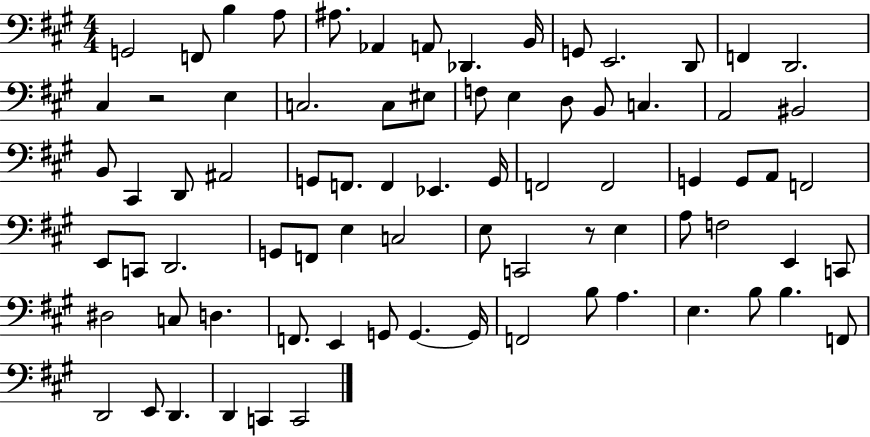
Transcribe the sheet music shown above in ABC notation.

X:1
T:
M:4/4
L:1/8
K:A clef=bass
=G,,4 =F,, B,2 A, | ^A,3/2 _A,,2 =A,, _D,,3 B,,/2 | =G,, E,,6 D,, | =F,,2 D,,6 |
C,2 z4 E,2 | =C,6 =C, ^E, | =F, E,2 D, B,, =C,3 | A,,4 ^B,,4 |
B,, C,,2 D,, ^A,,4 | =G,, =F,,3/2 =F,,2 _E,,3 =G,,/2 | =F,,4 =F,,4 | =G,,2 =G,, A,, =F,,4 |
E,, =C,, D,,6 | =G,, =F,, E,2 =C,4 | E, =C,,4 z E,2 | A, =F,4 E,,2 =C,, |
^D,4 =C, =D,3 | =F,,3/2 E,,2 =G,, =G,,3- =G,,/2 | =F,,4 B, A,3 | E,3 B, B,3 =F,, |
D,,4 E,, D,,3 | D,,2 =C,,2 =C,,4 |]